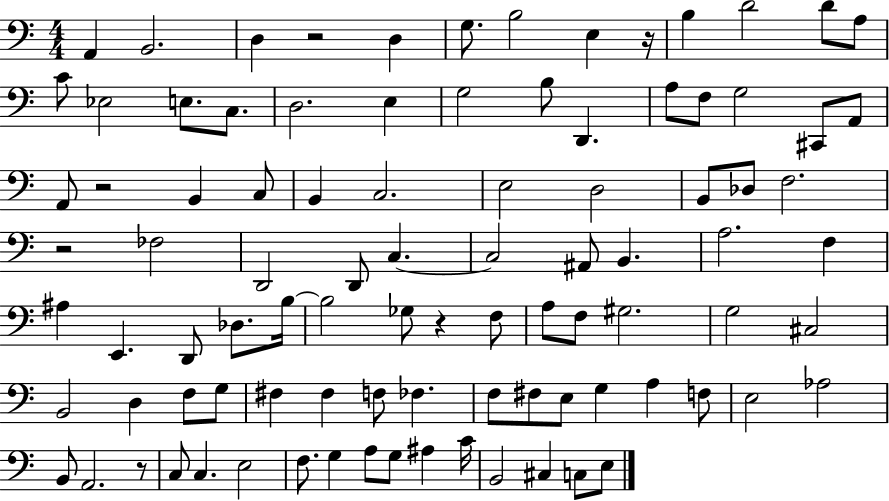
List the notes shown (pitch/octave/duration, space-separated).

A2/q B2/h. D3/q R/h D3/q G3/e. B3/h E3/q R/s B3/q D4/h D4/e A3/e C4/e Eb3/h E3/e. C3/e. D3/h. E3/q G3/h B3/e D2/q. A3/e F3/e G3/h C#2/e A2/e A2/e R/h B2/q C3/e B2/q C3/h. E3/h D3/h B2/e Db3/e F3/h. R/h Fb3/h D2/h D2/e C3/q. C3/h A#2/e B2/q. A3/h. F3/q A#3/q E2/q. D2/e Db3/e. B3/s B3/h Gb3/e R/q F3/e A3/e F3/e G#3/h. G3/h C#3/h B2/h D3/q F3/e G3/e F#3/q F#3/q F3/e Fb3/q. F3/e F#3/e E3/e G3/q A3/q F3/e E3/h Ab3/h B2/e A2/h. R/e C3/e C3/q. E3/h F3/e. G3/q A3/e G3/e A#3/q C4/s B2/h C#3/q C3/e E3/e